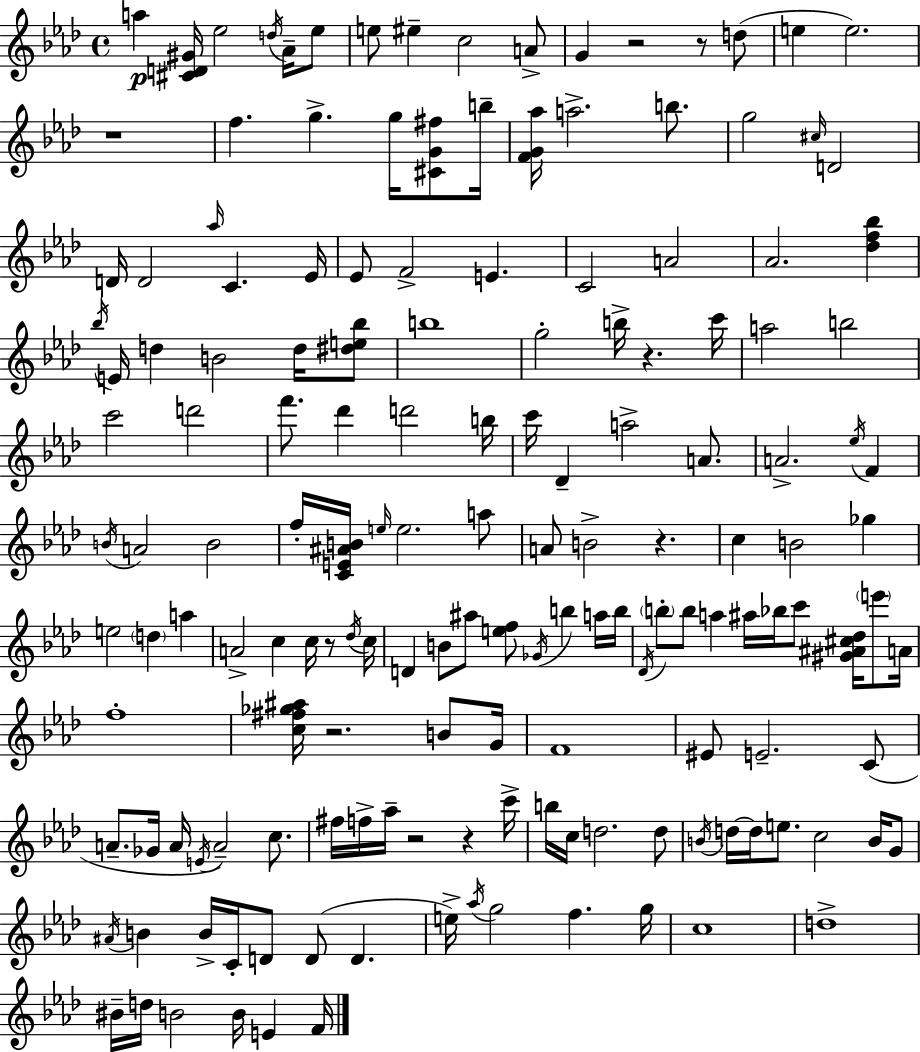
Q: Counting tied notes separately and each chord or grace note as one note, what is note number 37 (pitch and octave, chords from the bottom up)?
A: [Db5,F5,Bb5]